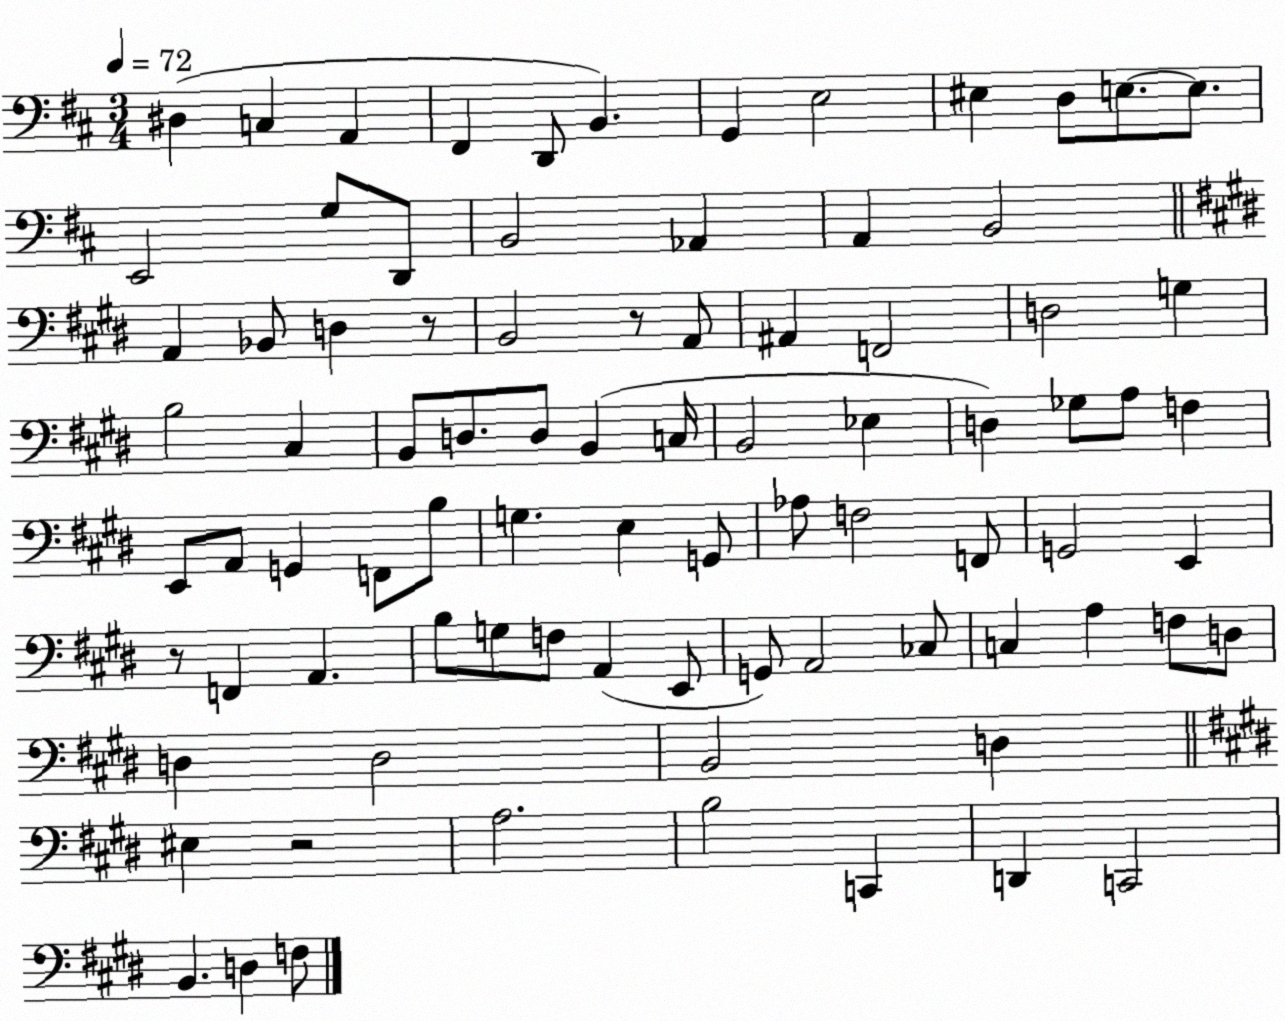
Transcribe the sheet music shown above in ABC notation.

X:1
T:
M:3/4
L:1/8
Q:1/4=72
K:D clef=bass
(^D,2 =C,2 A,,2 | F,,2 D,, B,,3) | G,,2 E,4 | ^E,2 D, =E,3/2- =E,3/2 |
E,,4 G, D,, | B,,4 _A,,2 | A,,2 B,,4 ||
K:E clef=bass
A,,2 _B,, =D,2 z | B,,4 z A,, | ^A,,2 =F,,4 | =D,4 =G,2 |
B,4 C,2 | B,, =D,3/2 =D, (B,,2 =C,/2 | B,,4 _E,2 | =D,2) _G, A, =F,2 |
E,, A,, =G,,2 =F,, B, | =G,3 E,2 =G,, | _A, =F,4 =F,, | =G,,4 E,,2 |
z =F,,2 A,,3 | B, =G, =F, (A,,2 E,, | =G,,) A,,4 _C, | =C,2 A,2 =F, =D, |
=D,2 =D,4 | B,,4 =D,2 ||
K:E clef=bass
^E,2 z4 | A,6 | B,4 =C,,2 | =D,,2 =C,,4 |
B,,3 =D,2 =F, |]